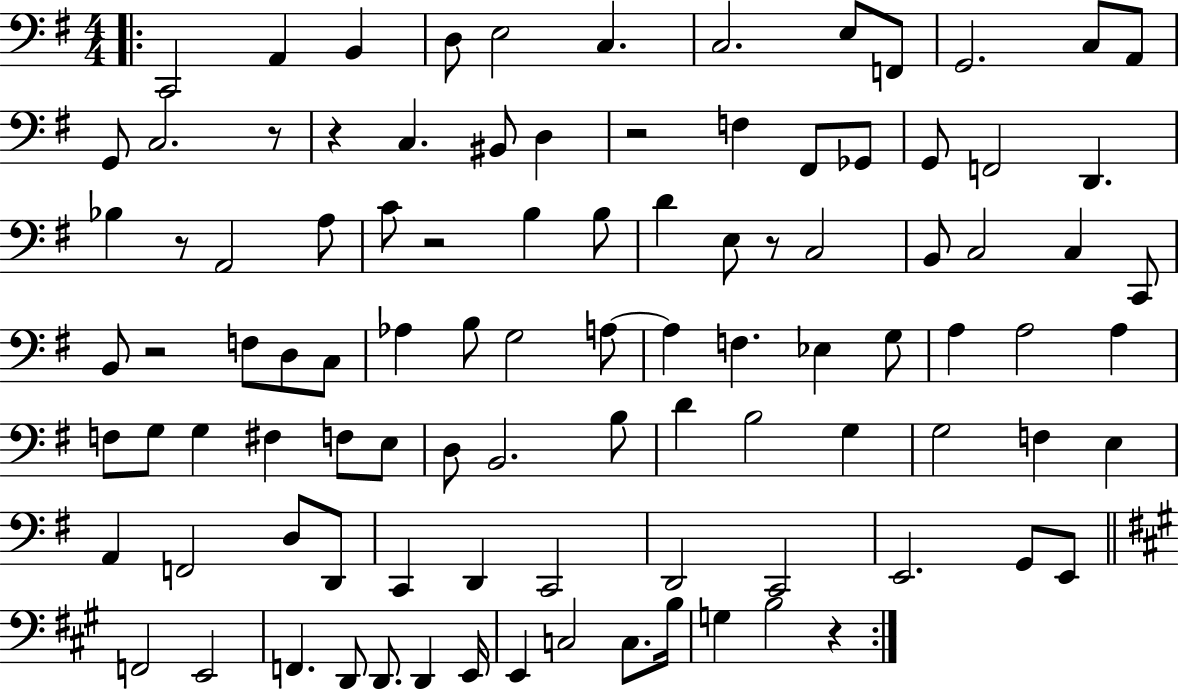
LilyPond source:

{
  \clef bass
  \numericTimeSignature
  \time 4/4
  \key g \major
  \repeat volta 2 { \bar ".|:" c,2 a,4 b,4 | d8 e2 c4. | c2. e8 f,8 | g,2. c8 a,8 | \break g,8 c2. r8 | r4 c4. bis,8 d4 | r2 f4 fis,8 ges,8 | g,8 f,2 d,4. | \break bes4 r8 a,2 a8 | c'8 r2 b4 b8 | d'4 e8 r8 c2 | b,8 c2 c4 c,8 | \break b,8 r2 f8 d8 c8 | aes4 b8 g2 a8~ | a4 f4. ees4 g8 | a4 a2 a4 | \break f8 g8 g4 fis4 f8 e8 | d8 b,2. b8 | d'4 b2 g4 | g2 f4 e4 | \break a,4 f,2 d8 d,8 | c,4 d,4 c,2 | d,2 c,2 | e,2. g,8 e,8 | \break \bar "||" \break \key a \major f,2 e,2 | f,4. d,8 d,8. d,4 e,16 | e,4 c2 c8. b16 | g4 b2 r4 | \break }
}